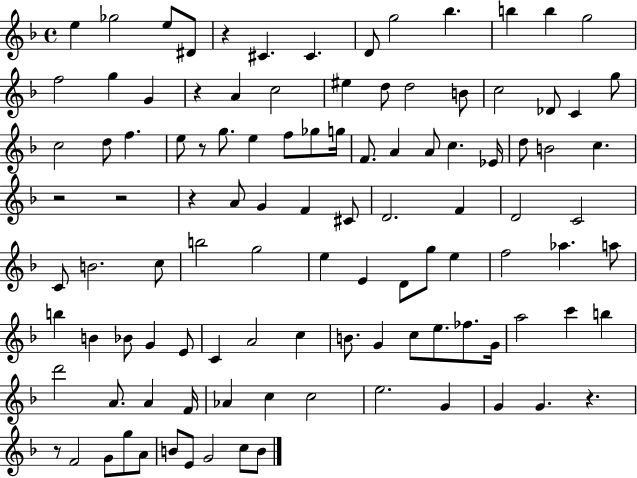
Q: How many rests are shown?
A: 8